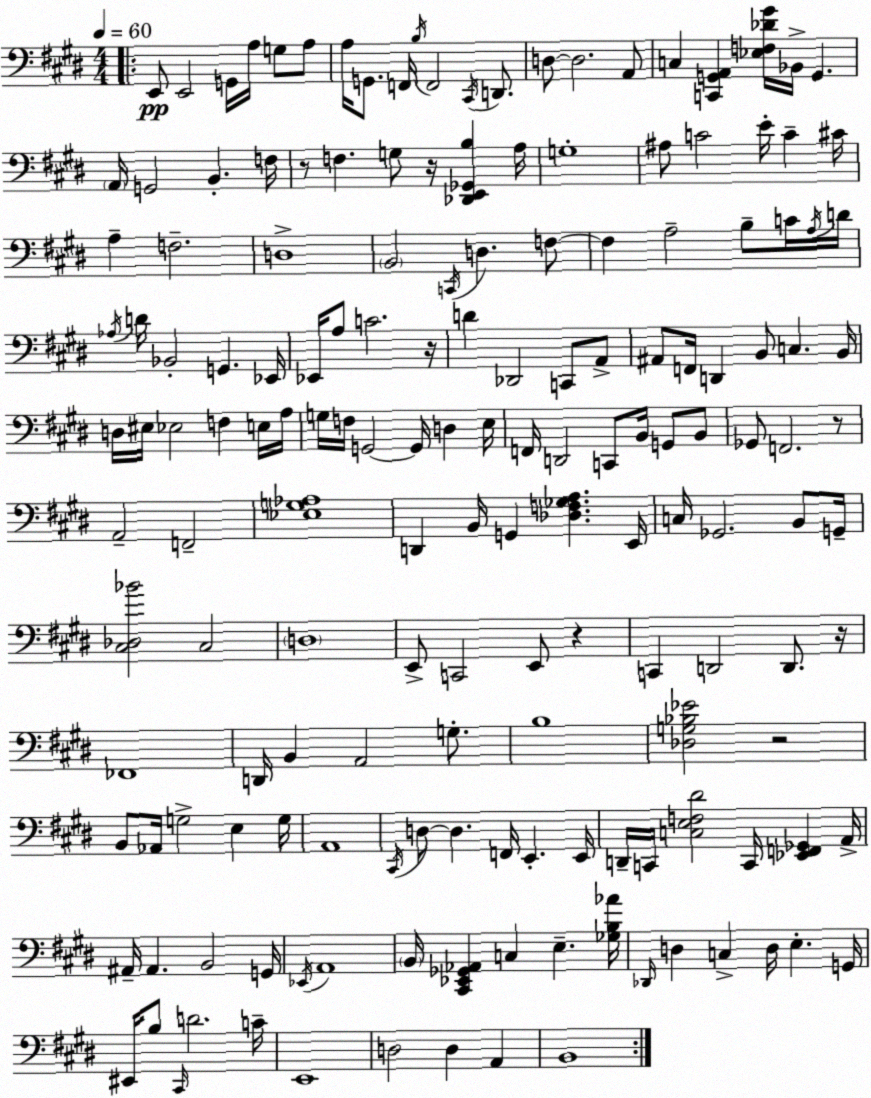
X:1
T:
M:4/4
L:1/8
Q:1/4=60
K:E clef=bass
|: !pp!E,, E,,4 =G,,/2 A,/2 =G, A, | A,/2 =G,,3/2 =F,,/2 {/B,/2} =F,,4 {/C,,/2} =D,,3/2 | =D,- =D,6 A,, | =C,2 [=C,,=G,,A,,]2 [_E,=F,_D^G]/2 !accent!_B,,/2 =G,,3 |
A,,/2 =G,,4 .B,,3 =F,/2 | z =F,3 =G, z/2 [_D,,E,,_G,,B,]2 A,/2 | .=G,8 | ^A, =C4 .E/2 !tenuto!=C2 ^C/2 |
!tenuto!A,2 !tenuto!=F,6 | !accent!=D,8 | B,,4 {/=C,,/2} =D,3 =F,- | =F,2 !tenuto!A,4 !tenuto!B, =C/2 {/A,/2} =D/2 |
{/_A,/2} =D/2 ._B,,4 =G,,3 _E,,/2 | _E,,/2 A, =C6 z/2 | =D2 _D,,4 =C,, !accent!A,, | ^A,, =F,,/2 =D,,2 B,, =C,3 B,,/2 |
=D,/2 ^E,/2 _E,4 =F,2 =E,/2 A,/2 | =G,/2 =F,/2 =G,,4- =G,,/2 =D,2 E,/2 | =F,,/2 =D,,4 =C,, B,,/2 =G,, B,, | _G,, =F,,6 z |
!tenuto!A,,4 !tenuto!=F,,4 | [_E,=G,_A,]8 | =D,,2 B,,/2 =G,,2 [_D,=F,_G,A,]3 E,,/2 | =C,/2 _G,,6 B,, !tenuto!=G,,/2 |
[C,_D,_B]4 C,4 | =D,8 | !accent!E,, =C,,4 E,, z2 | =C,,2 =D,,4 =D,,3/2 z/2 |
_F,,8 | =D,,/2 B,,2 A,,4 .=G,3/2 | B,8 | [_D,=G,_B,_E]4 z4 |
B,, _A,,/2 !accent!=G,4 E,2 =G,/2 | A,,8 | {/C,,/2} =D,- =D,3 =F,,/2 .E,,3 E,,/2 | !tenuto!=D,,/2 =C,,/2 [=C,E,=F,^D]4 =C,,/2 [_E,,=F,,_G,,]2 !accent!A,,/2 |
!tenuto!^A,,/2 ^A,,3 B,,4 =G,,/2 | {/_E,,/2} A,,8 | B,,/2 [C,,_E,,_G,,_A,,]2 =C,2 !tenuto!=E,3 [_G,B,_A]/2 | {_D,,/2} =D,2 !accent!=C,2 =D,/2 .E,3 =G,,/2 |
^E,,/2 B, {C,,/2} =D6 !tenuto!=C/2 | E,,8 | =D,4 =D,2 A,,2 | B,,8 :|